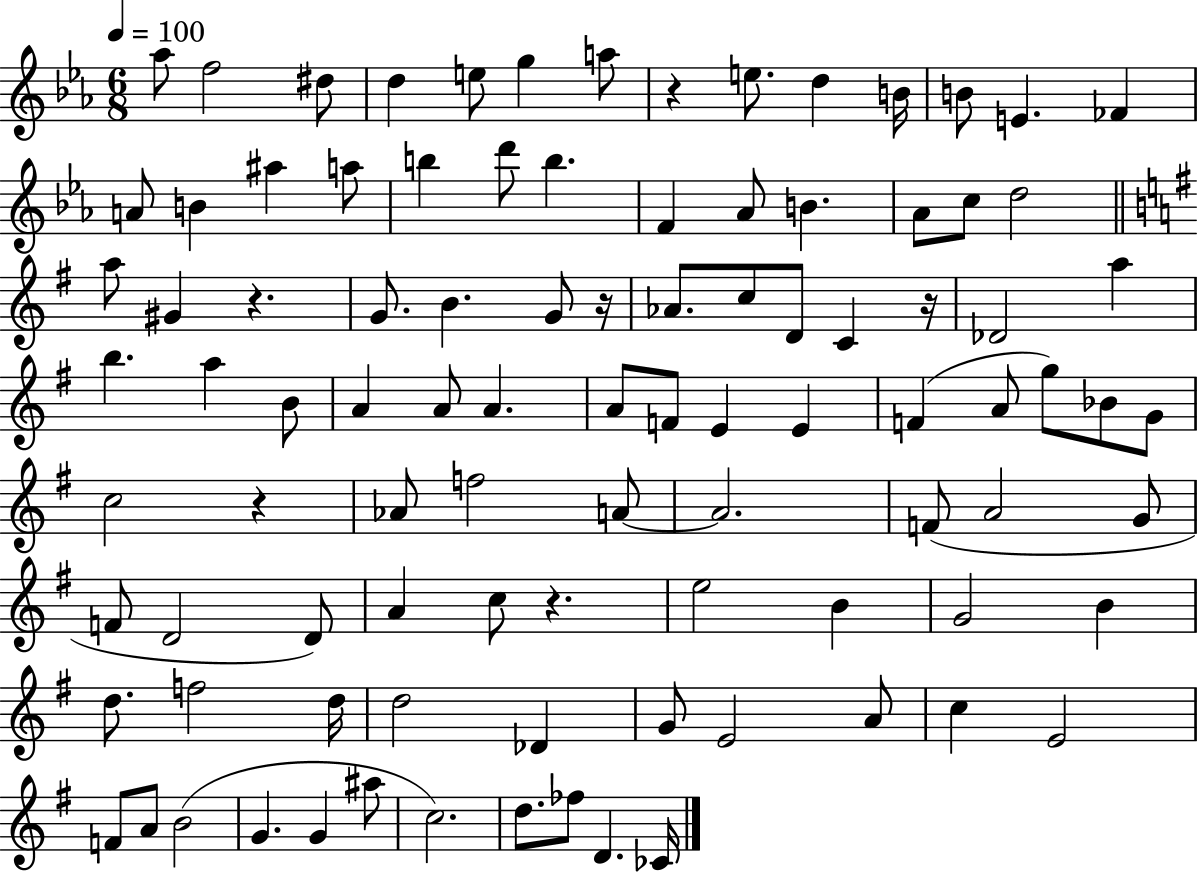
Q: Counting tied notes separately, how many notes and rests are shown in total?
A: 96